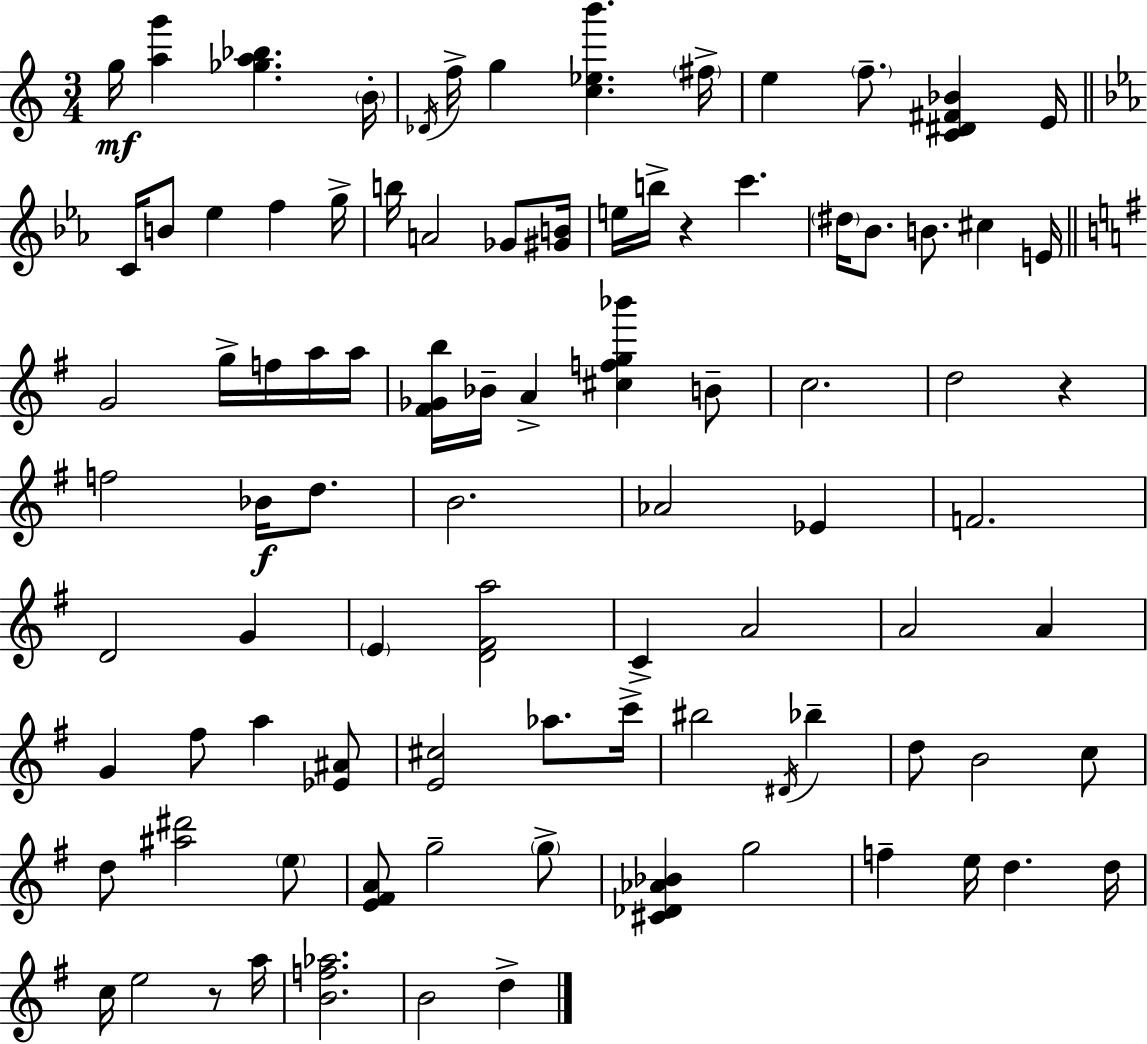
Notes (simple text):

G5/s [A5,G6]/q [Gb5,A5,Bb5]/q. B4/s {Db4/s} F5/s G5/q [C5,Eb5,B6]/q. F#5/s E5/q F5/e. [C4,D#4,F#4,Bb4]/q E4/s C4/s B4/e Eb5/q F5/q G5/s B5/s A4/h Gb4/e [G#4,B4]/s E5/s B5/s R/q C6/q. D#5/s Bb4/e. B4/e. C#5/q E4/s G4/h G5/s F5/s A5/s A5/s [F#4,Gb4,B5]/s Bb4/s A4/q [C#5,F5,G5,Bb6]/q B4/e C5/h. D5/h R/q F5/h Bb4/s D5/e. B4/h. Ab4/h Eb4/q F4/h. D4/h G4/q E4/q [D4,F#4,A5]/h C4/q A4/h A4/h A4/q G4/q F#5/e A5/q [Eb4,A#4]/e [E4,C#5]/h Ab5/e. C6/s B#5/h {D#4/s} Bb5/q D5/e B4/h C5/e D5/e [A#5,D#6]/h E5/e [E4,F#4,A4]/e G5/h G5/e [C#4,Db4,Ab4,Bb4]/q G5/h F5/q E5/s D5/q. D5/s C5/s E5/h R/e A5/s [B4,F5,Ab5]/h. B4/h D5/q